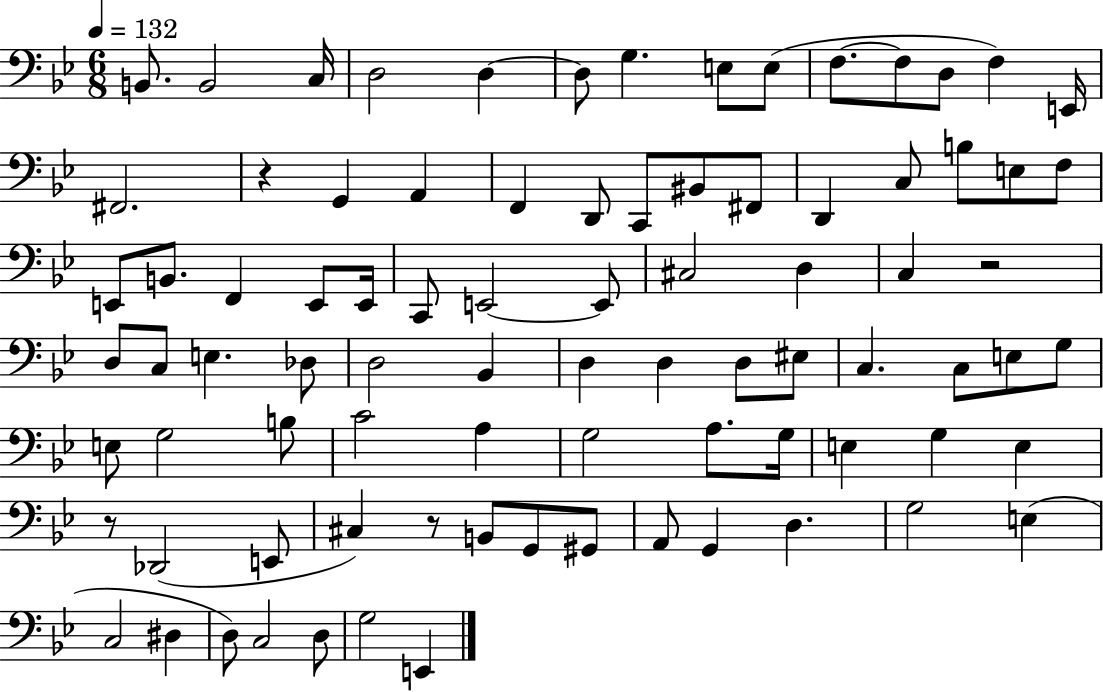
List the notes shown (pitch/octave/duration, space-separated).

B2/e. B2/h C3/s D3/h D3/q D3/e G3/q. E3/e E3/e F3/e. F3/e D3/e F3/q E2/s F#2/h. R/q G2/q A2/q F2/q D2/e C2/e B#2/e F#2/e D2/q C3/e B3/e E3/e F3/e E2/e B2/e. F2/q E2/e E2/s C2/e E2/h E2/e C#3/h D3/q C3/q R/h D3/e C3/e E3/q. Db3/e D3/h Bb2/q D3/q D3/q D3/e E#3/e C3/q. C3/e E3/e G3/e E3/e G3/h B3/e C4/h A3/q G3/h A3/e. G3/s E3/q G3/q E3/q R/e Db2/h E2/e C#3/q R/e B2/e G2/e G#2/e A2/e G2/q D3/q. G3/h E3/q C3/h D#3/q D3/e C3/h D3/e G3/h E2/q